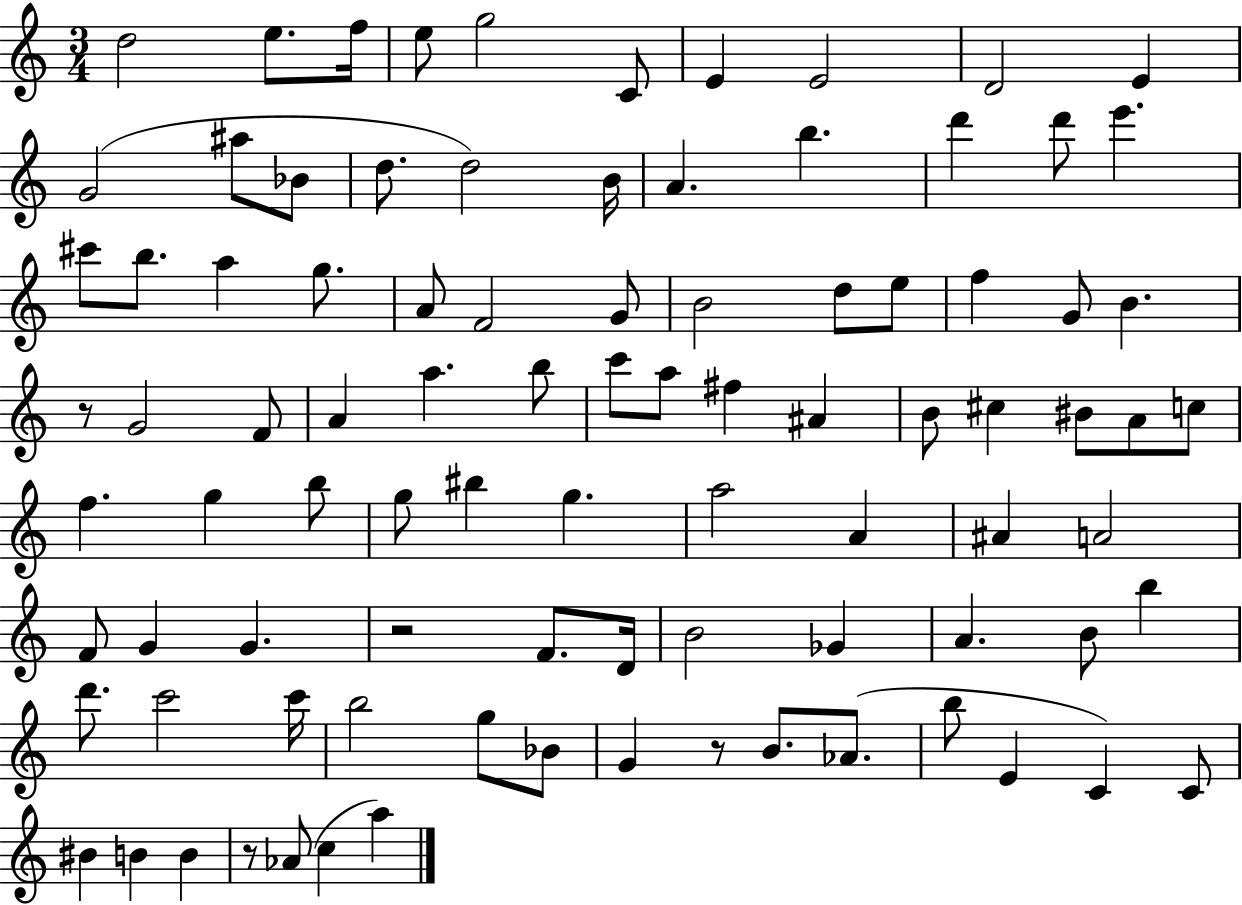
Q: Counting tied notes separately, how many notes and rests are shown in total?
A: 91